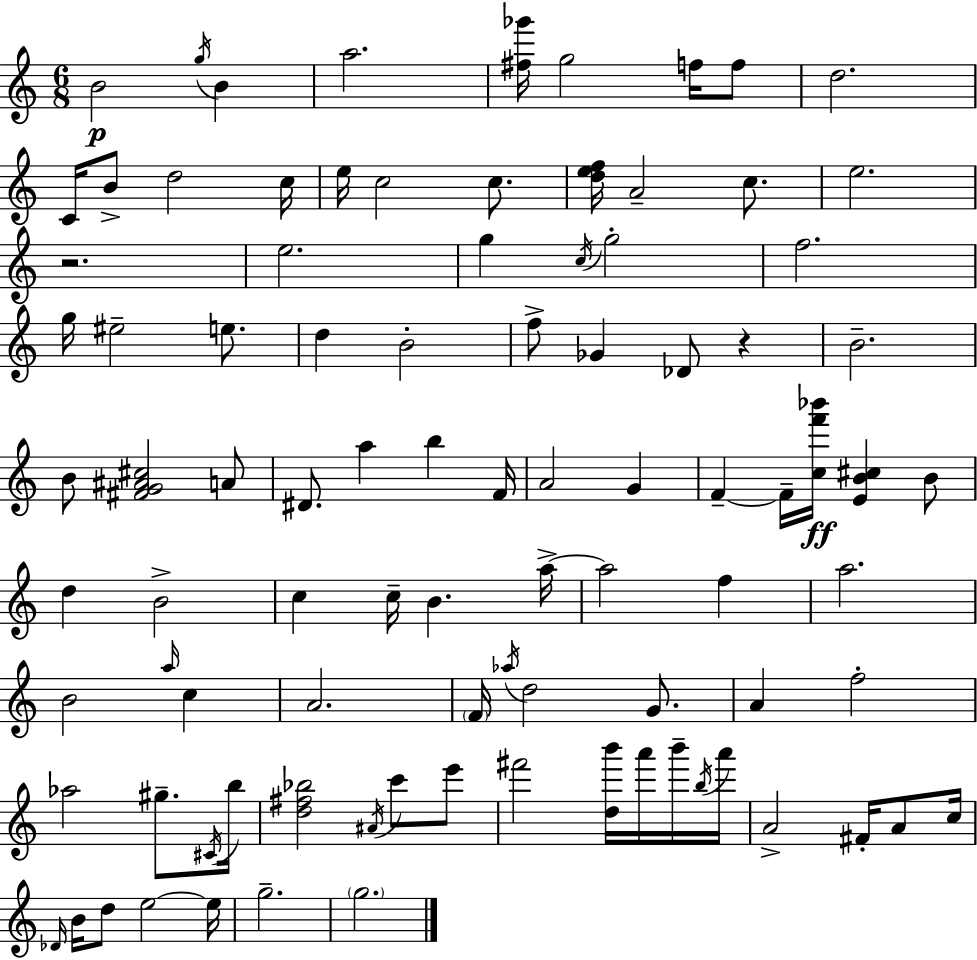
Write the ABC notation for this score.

X:1
T:
M:6/8
L:1/8
K:C
!p!B4 {/g/2} B2 | a6 | [^f_g']/2 =g4 =f/2 =f | d6 |
C/2 !accent!B d4 c/2 | e/2 c4 c3/2 | [def]/2 !tenuto!A4 c3/2 | e6 |
z6 | e6 | g2 {/c/2} .g4 | f6 |
g/2 !tenuto!^e4 =e3/2 | d2 .B4 | !accent!f _G2 _D z2 | !tenuto!B6 |
B [^FG^A^c]4 =A | ^D3/2 a2 b2 F/2 | A4 G2 | !tenuto!F2- !tenuto!F/2 !ff![cf'_b']/2 [E=B^c]2 =B |
d2 !accent!B4 | c2 !tenuto!c/2 B3 !accent!a/2- | a4 f2 | a6 |
B4 {a/2} c2 | A6 | F/2 {/_a/2} d4 G3/2 | A2 .f4 |
_a4 !tenuto!^g3/2 {/^C/2} b/2 | [d^f_b]4 {/^A/2} c' e' | ^f'4 [db']/2 a'/2 !tenuto!b'/2 {/b/2} a'/2 | !accent!A4 .^F/2 A c/2 |
{_D/2} B/2 =d e4- e/2 | !tenuto!g6 | g6 |]